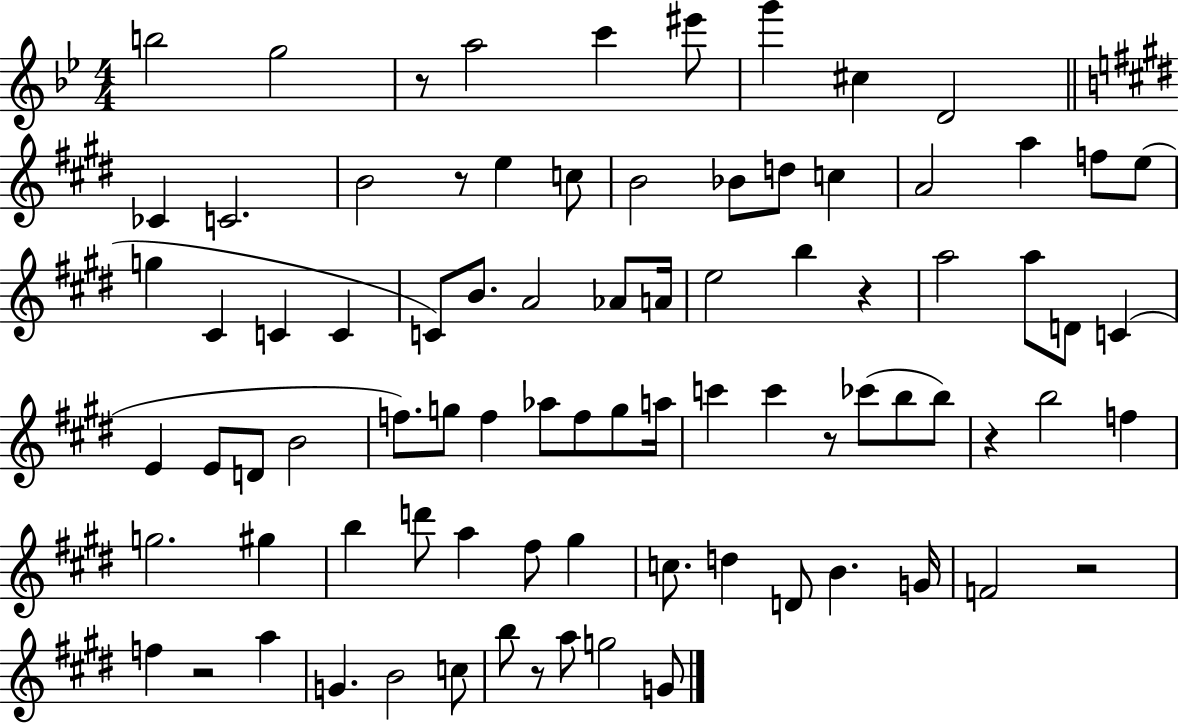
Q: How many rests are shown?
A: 8